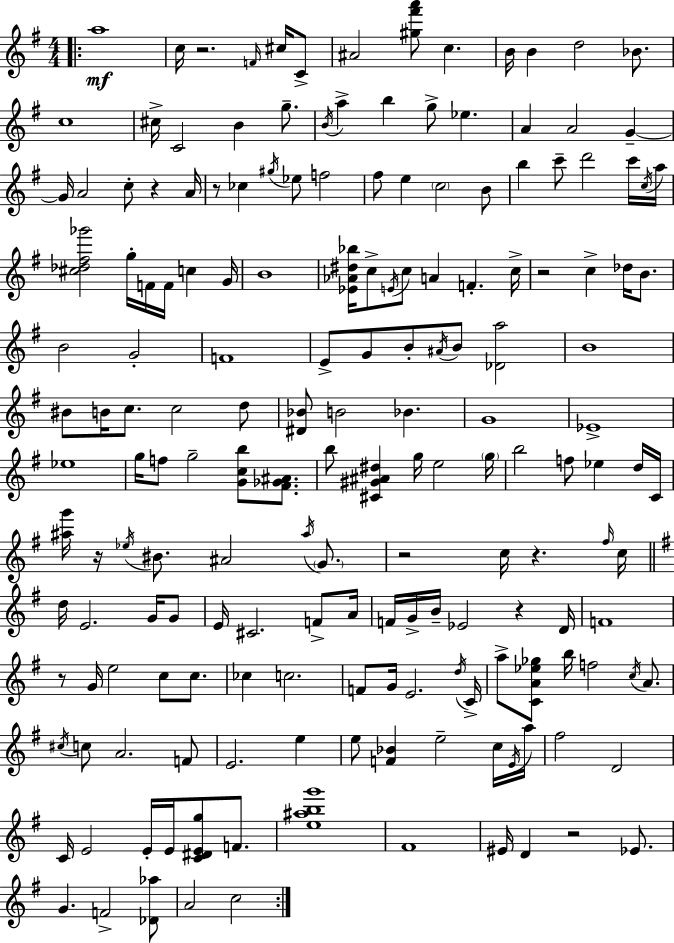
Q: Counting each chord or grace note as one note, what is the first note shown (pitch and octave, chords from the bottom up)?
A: A5